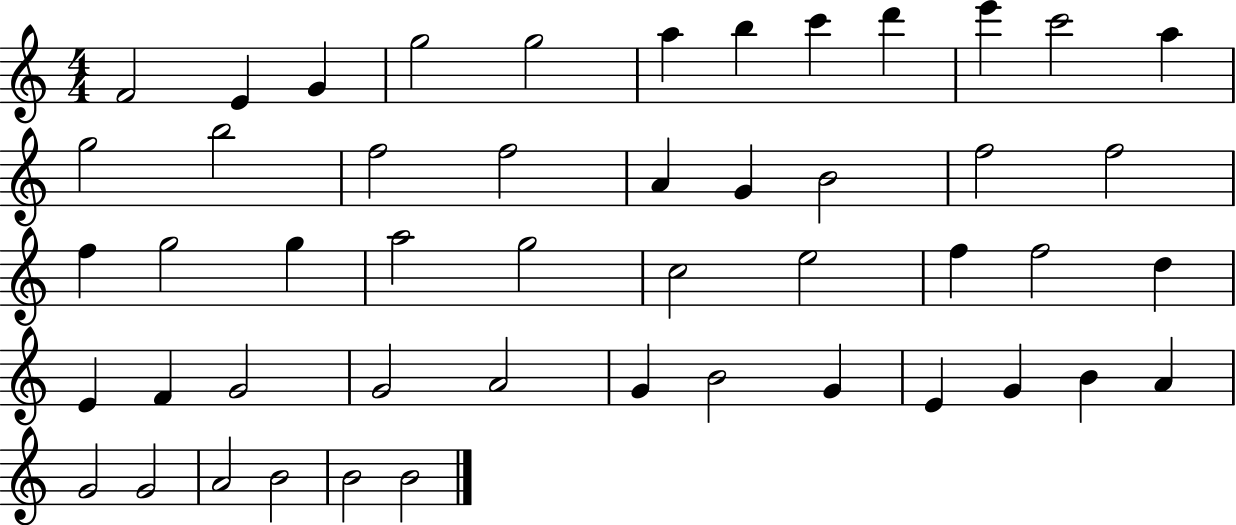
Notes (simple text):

F4/h E4/q G4/q G5/h G5/h A5/q B5/q C6/q D6/q E6/q C6/h A5/q G5/h B5/h F5/h F5/h A4/q G4/q B4/h F5/h F5/h F5/q G5/h G5/q A5/h G5/h C5/h E5/h F5/q F5/h D5/q E4/q F4/q G4/h G4/h A4/h G4/q B4/h G4/q E4/q G4/q B4/q A4/q G4/h G4/h A4/h B4/h B4/h B4/h